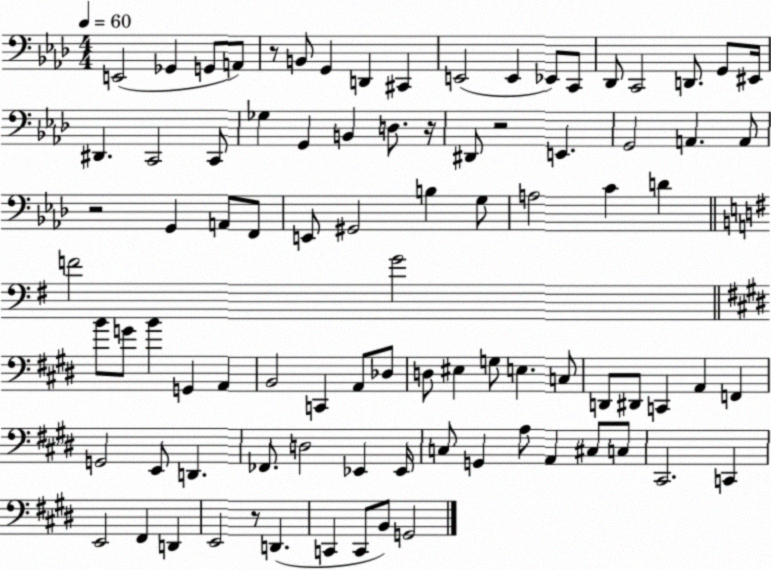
X:1
T:
M:4/4
L:1/8
Q:1/4=60
K:Ab clef=bass
(=E,,4 _G,,2 =G,, =A,,) | z =B,, G,,2 =D,,2 ^C,,2 | (=E,,4 =E,,2 _E,,) C,, | D,, C,,4 =D,,3/2 G,, ^E,,/2 |
^D,,3 C,,4 C,, | _G,2 =G,,2 =B,,2 =D,3/2 z/2 | ^D,, z4 =E,,3 | G,,4 =A,,3 =A,, |
z4 G,,2 =A,, F,, | =E,, ^G,,4 =B,2 =G, | =A,4 C2 =D2 ||
K:Em clef=bass
=F4 G4 ||
K:E clef=bass
B =G B2 =G,,2 A,,2 | B,,4 =C,,2 A,, _D, | =D, ^E,2 =G, =E,3 =C, | =D,, ^D,, =C,,2 A,,2 =F,,2 |
=G,,4 E,, =D,,3 | _F,,3/2 =D,4 _E,,2 _E,,/2 | =C, =G,,2 A, A,,2 ^C, =C, | C,,6 =C,,2 |
E,,4 F,,2 =D,,2 | E,,4 z (=D,,3 | =C,,2 =C,, B,,) =G,,4 |]